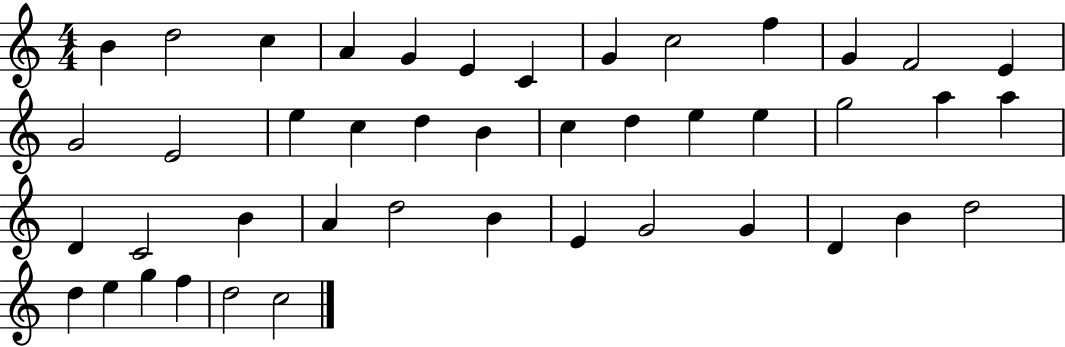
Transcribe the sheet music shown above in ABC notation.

X:1
T:
M:4/4
L:1/8
K:C
B2 d4 c2 | A2 G2 E2 C2 | G2 c4 f2 | G2 F4 E2 |
G4 E4 | e2 c2 d2 B2 | c2 d2 e2 e2 | g4 a2 a2 |
D2 C4 B2 | A2 d4 B2 | E2 G4 G2 | D2 B2 d4 |
d2 e2 g2 f2 | d4 c4 |]